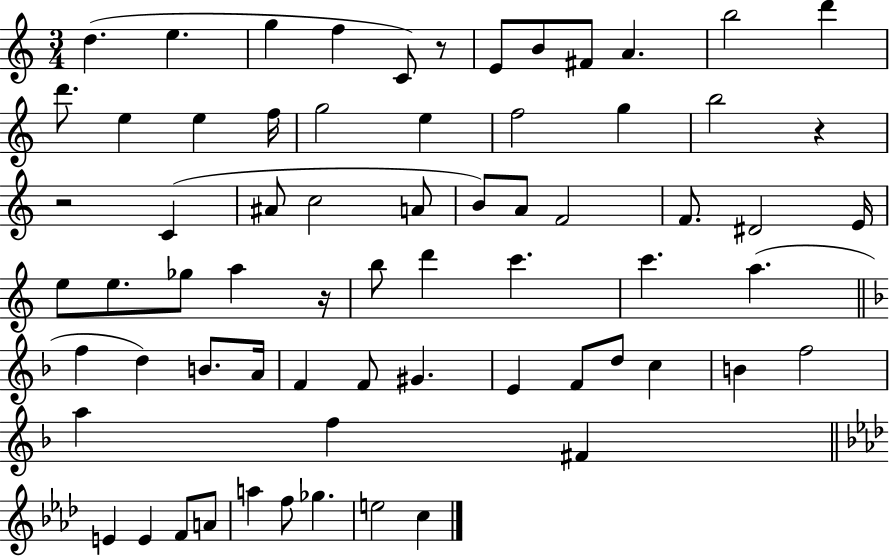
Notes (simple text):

D5/q. E5/q. G5/q F5/q C4/e R/e E4/e B4/e F#4/e A4/q. B5/h D6/q D6/e. E5/q E5/q F5/s G5/h E5/q F5/h G5/q B5/h R/q R/h C4/q A#4/e C5/h A4/e B4/e A4/e F4/h F4/e. D#4/h E4/s E5/e E5/e. Gb5/e A5/q R/s B5/e D6/q C6/q. C6/q. A5/q. F5/q D5/q B4/e. A4/s F4/q F4/e G#4/q. E4/q F4/e D5/e C5/q B4/q F5/h A5/q F5/q F#4/q E4/q E4/q F4/e A4/e A5/q F5/e Gb5/q. E5/h C5/q